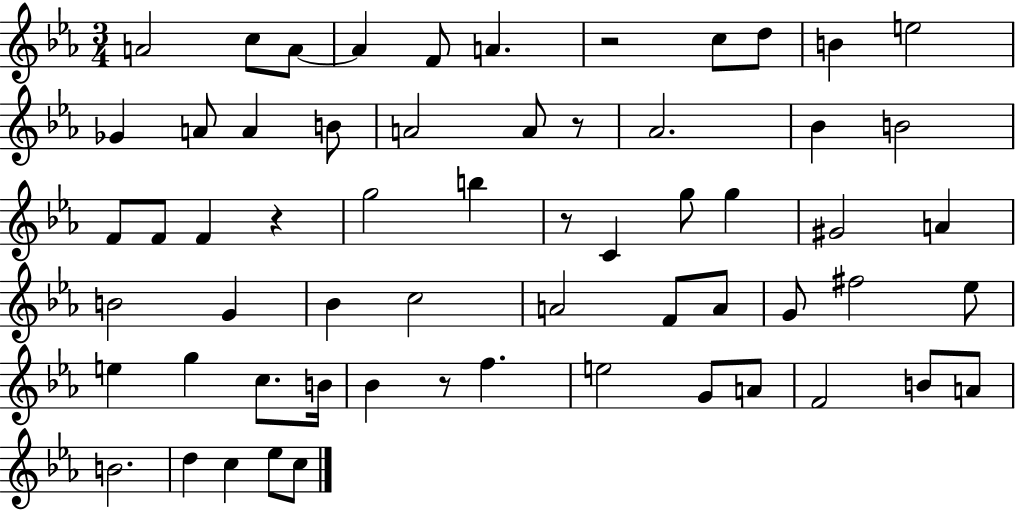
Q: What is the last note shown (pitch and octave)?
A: C5